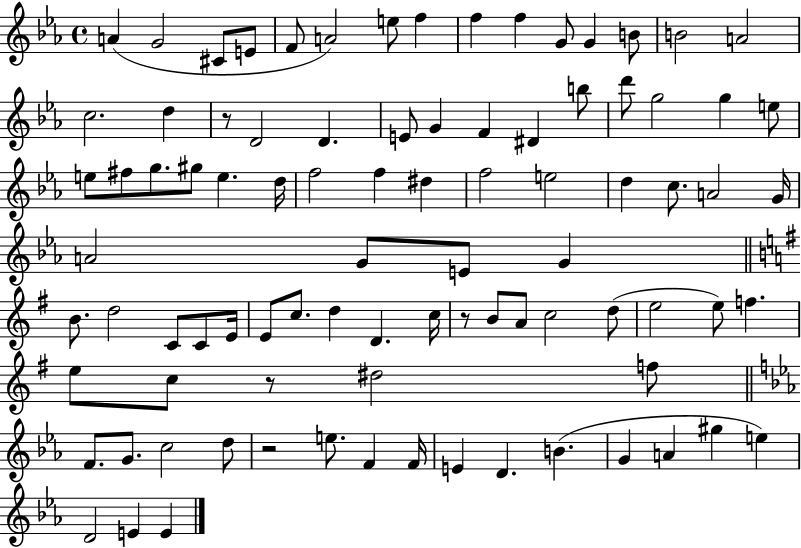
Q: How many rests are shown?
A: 4